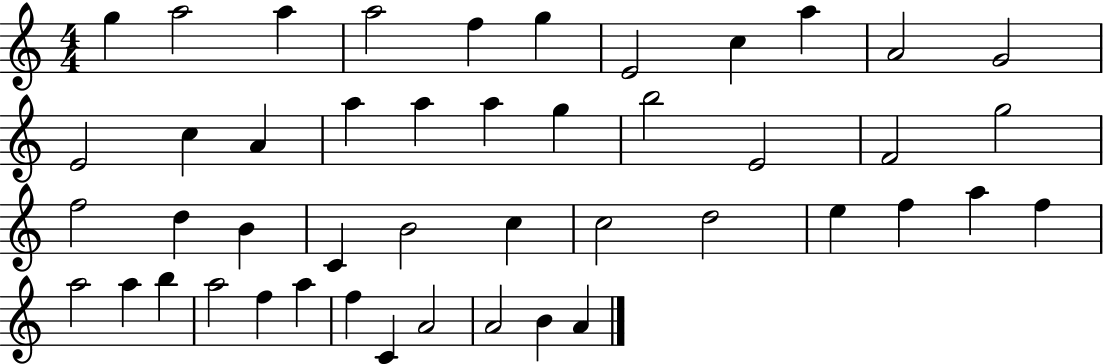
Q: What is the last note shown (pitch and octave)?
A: A4